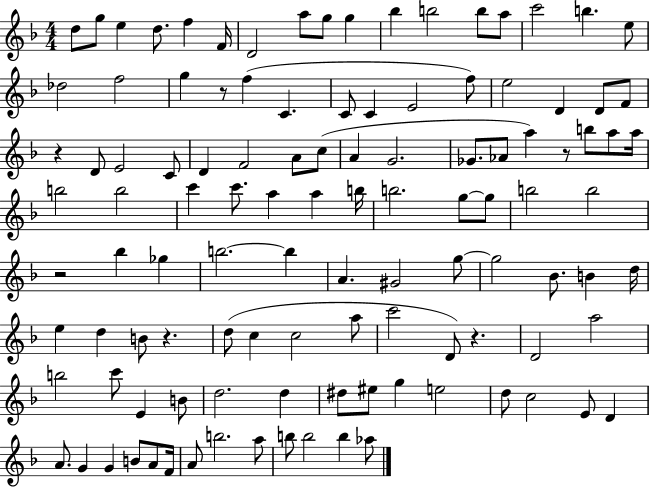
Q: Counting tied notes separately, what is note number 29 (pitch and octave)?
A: D4